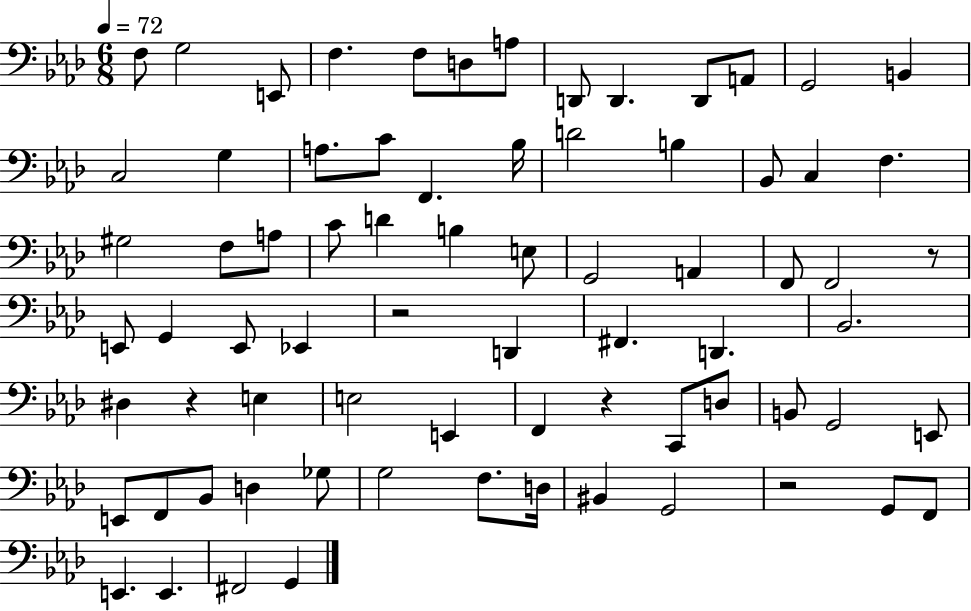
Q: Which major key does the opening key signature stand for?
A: Ab major